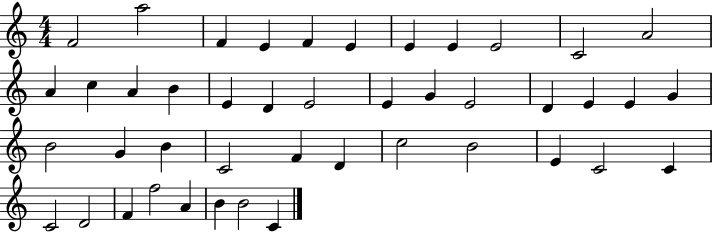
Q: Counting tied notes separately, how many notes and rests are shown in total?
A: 44